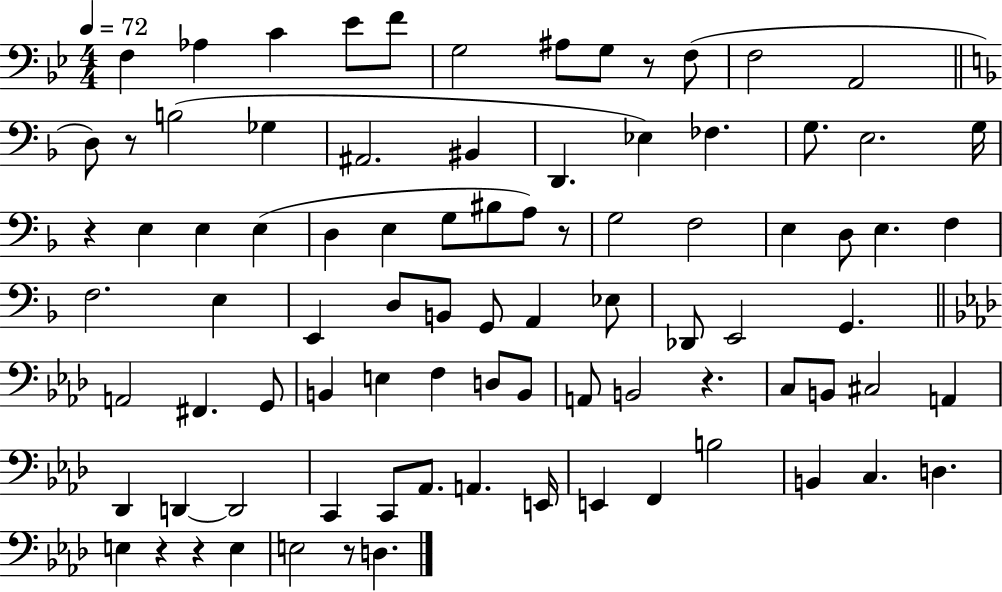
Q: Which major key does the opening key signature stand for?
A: Bb major